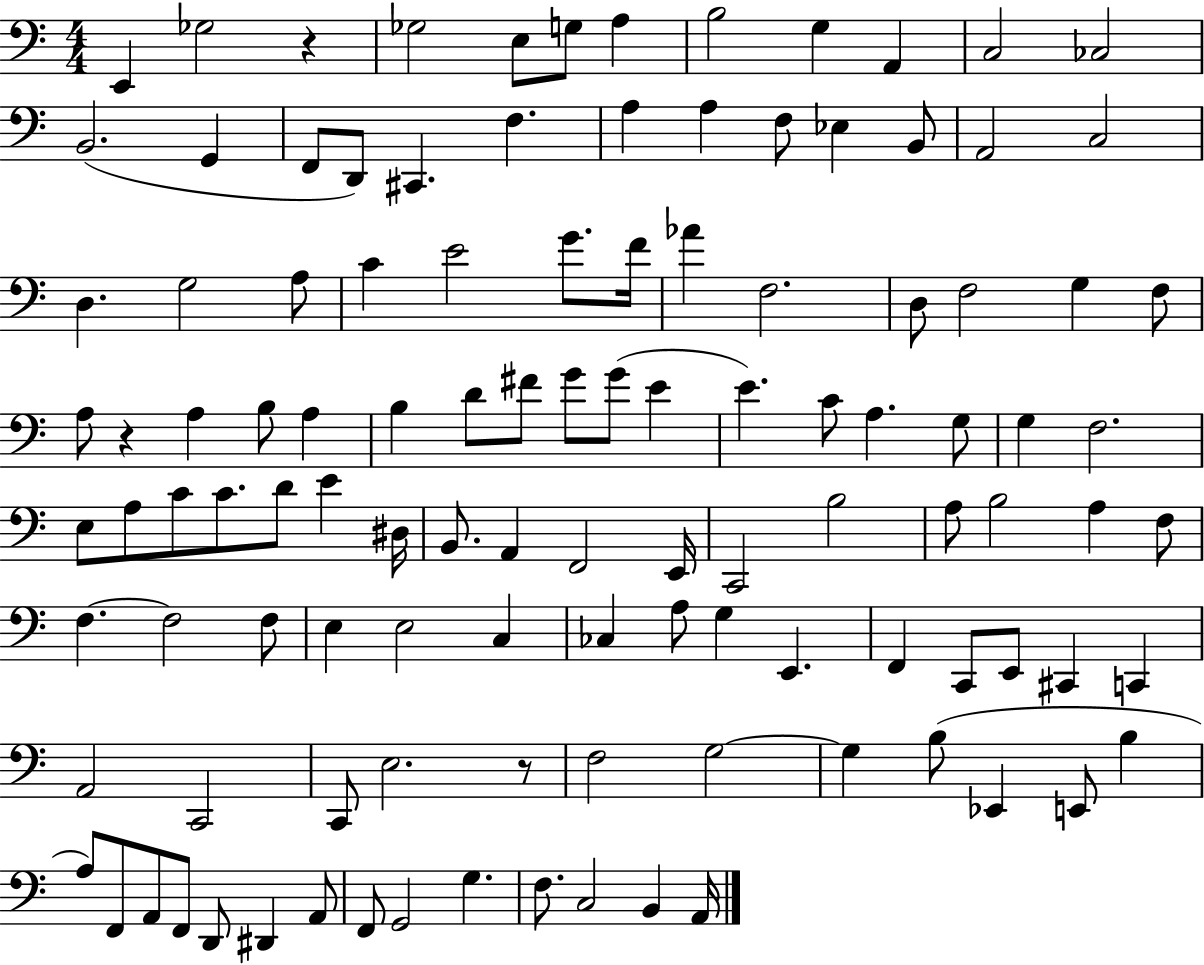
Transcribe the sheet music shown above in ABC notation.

X:1
T:
M:4/4
L:1/8
K:C clef=bass
E,,2 _G,4 z2 | _G,4 E, =G, A,2 | B,4 G,2 A,,2 | C,4 _C,4 |
(B,,6 G,,2 | F,, D,,) ^C,,3 F,3 | A,2 A,2 F, _E,2 B,, | A,,4 C,4 |
D,3 G,4 A, | C2 E4 G3/2 F/2 | _A2 F,6 | D, F,4 G,2 F, |
A, z2 A,2 B, A,2 | B,2 D ^F G (G E2 | E3) C A,3 G, | G,2 F,6 |
E, A, C C3/2 D E2 ^D,/2 | B,,3/2 A,,2 F,,4 E,,/2 | C,,4 B,4 | A, B,4 A,2 F, |
F,3- F,4 F, | E,2 E,4 C,2 | _C,2 A, G,2 E,,3 | F,,2 C,, E,, ^C,,2 =C,,2 |
A,,4 C,,4 | C,, E,6 z | F,4 G,4- | G,2 (B, _E,,2 =E,, B,2 |
A,) F,, A,, F,, D,, ^D,,2 A,, | F,, G,,4 G,3 | F,3/2 C,4 B,,2 A,,/2 |]